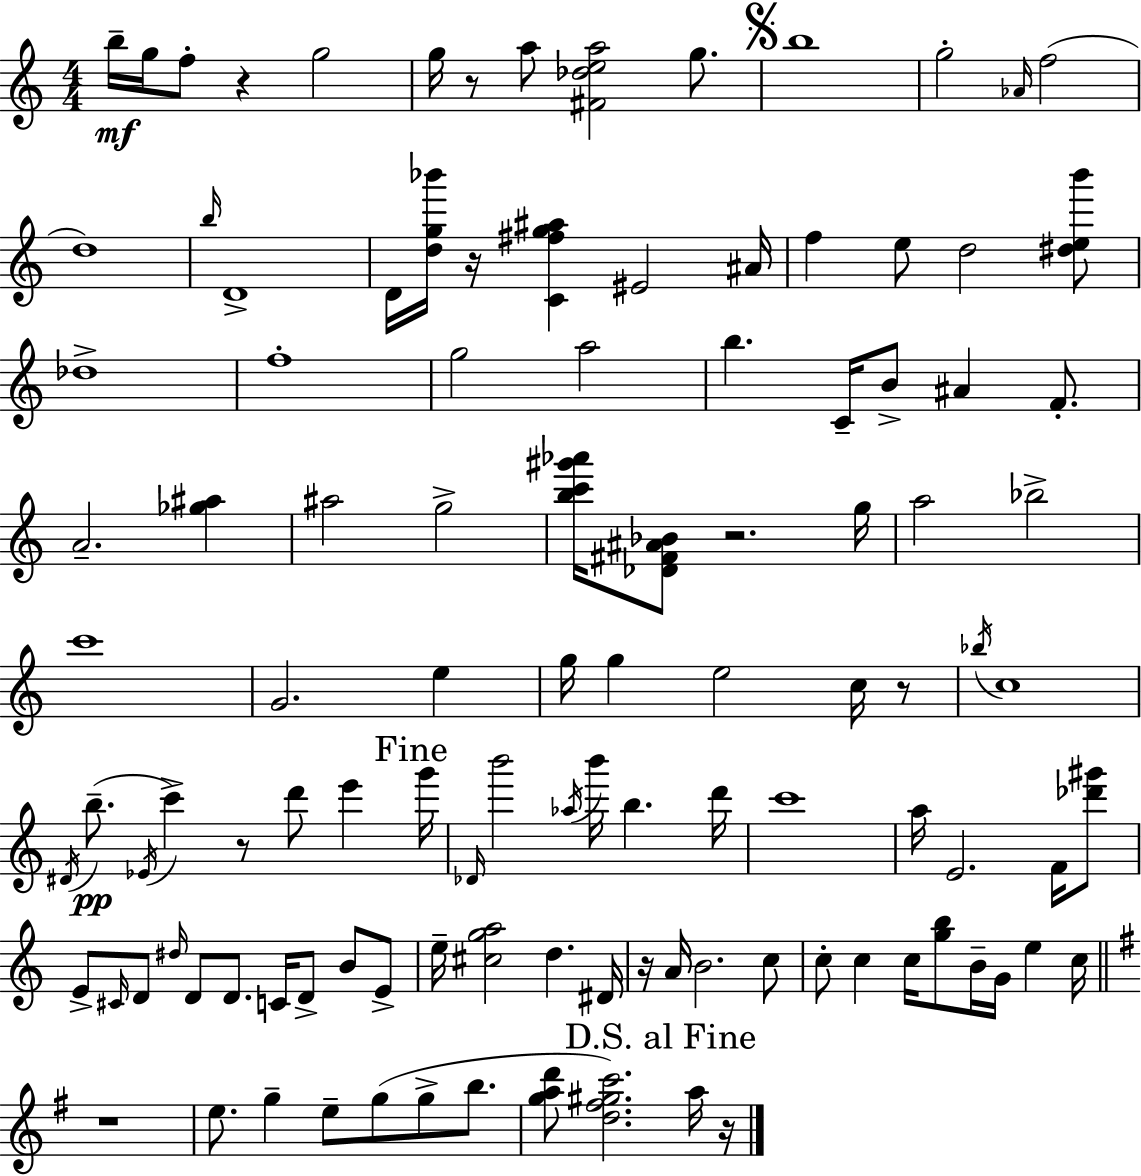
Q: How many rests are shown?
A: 9